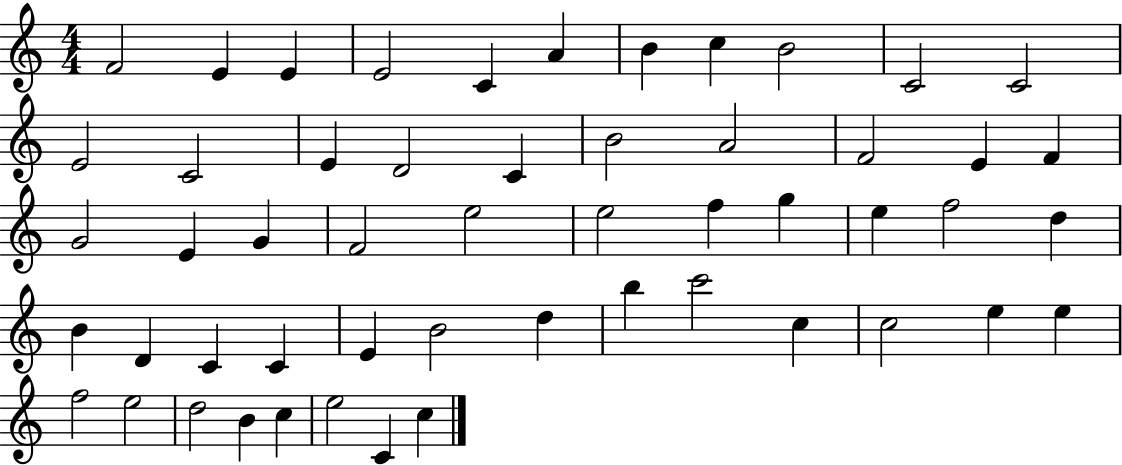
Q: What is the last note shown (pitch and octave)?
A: C5